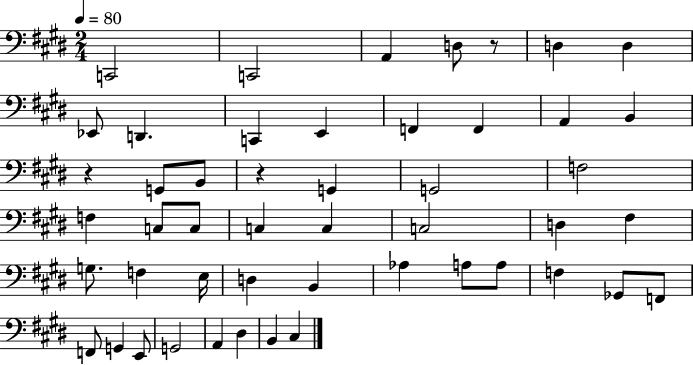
{
  \clef bass
  \numericTimeSignature
  \time 2/4
  \key e \major
  \tempo 4 = 80
  c,2 | c,2 | a,4 d8 r8 | d4 d4 | \break ees,8 d,4. | c,4 e,4 | f,4 f,4 | a,4 b,4 | \break r4 g,8 b,8 | r4 g,4 | g,2 | f2 | \break f4 c8 c8 | c4 c4 | c2 | d4 fis4 | \break g8. f4 e16 | d4 b,4 | aes4 a8 a8 | f4 ges,8 f,8 | \break f,8 g,4 e,8 | g,2 | a,4 dis4 | b,4 cis4 | \break \bar "|."
}